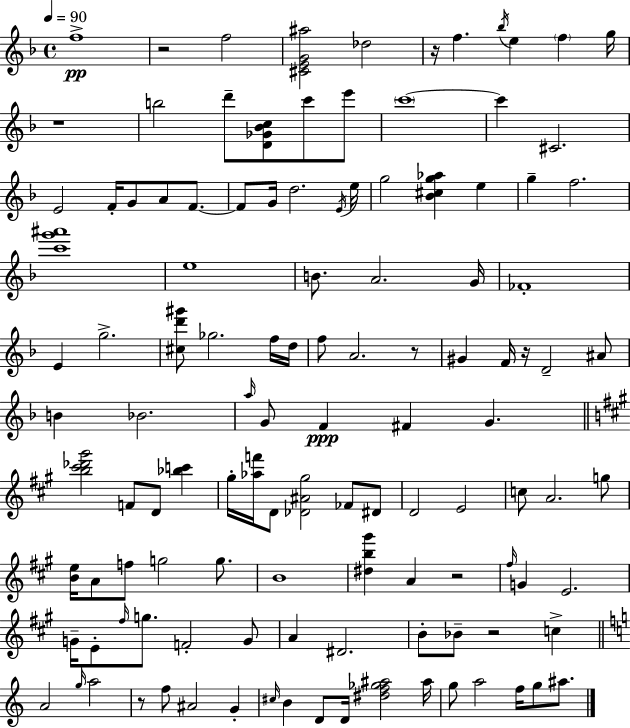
{
  \clef treble
  \time 4/4
  \defaultTimeSignature
  \key d \minor
  \tempo 4 = 90
  f''1->\pp | r2 f''2 | <cis' e' g' ais''>2 des''2 | r16 f''4. \acciaccatura { bes''16 } e''4 \parenthesize f''4 g''16 | \break r1 | b''2 d'''8-- <d' ges' bes' c''>8 c'''8 e'''8 | \parenthesize c'''1~ | c'''4 cis'2. | \break e'2 f'16-. g'8 a'8 f'8.~ | f'8 g'16 d''2. \acciaccatura { e'16 } e''16 | g''2 <bes' cis'' g'' aes''>4 e''4 | g''4-- f''2. | \break <c''' g''' ais'''>1 | e''1 | b'8. a'2. g'16 | fes'1-. | \break e'4 g''2.-> | <cis'' d''' gis'''>8 ges''2. f''16 d''16 | f''8 a'2. r8 | gis'4 f'16 r16 d'2-- ais'8 | \break b'4 bes'2. | \grace { a''16 } g'8 f'4\ppp fis'4 g'4. | \bar "||" \break \key a \major <b'' cis''' des''' gis'''>2 f'8 d'8 <bes'' c'''>4 | gis''16-. <aes'' f'''>16 d'8 <des' ais' gis''>2 fes'8 dis'8 | d'2 e'2 | c''8 a'2. g''8 | \break <b' e''>16 a'8 f''8 g''2 g''8. | b'1 | <dis'' b'' gis'''>4 a'4 r2 | \grace { fis''16 } g'4 e'2. | \break g'16-- e'8-. \grace { fis''16 } g''8. f'2-. g'8 | a'4 dis'2. | b'8-. bes'8-- r2 c''4-> | \bar "||" \break \key c \major a'2 \grace { g''16 } a''2 | r8 f''8 ais'2 g'4-. | \grace { cis''16 } b'4 d'8 d'16 <dis'' f'' ges'' ais''>2 ais''16 | g''8 a''2 f''16 g''8 ais''8. | \break \bar "|."
}